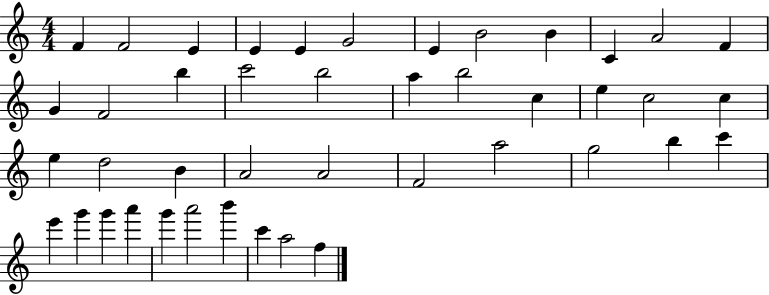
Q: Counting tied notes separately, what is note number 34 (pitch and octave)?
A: E6